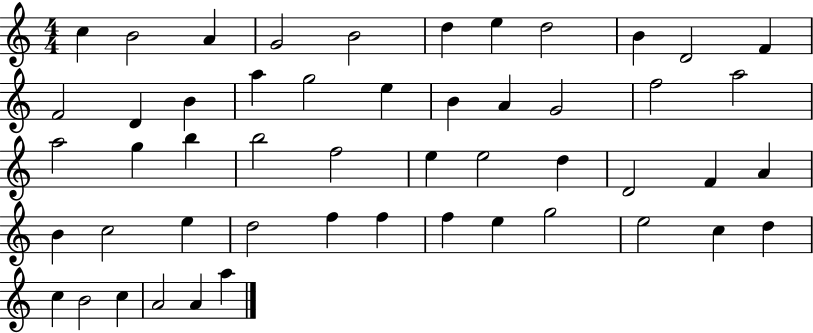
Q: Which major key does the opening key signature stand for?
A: C major